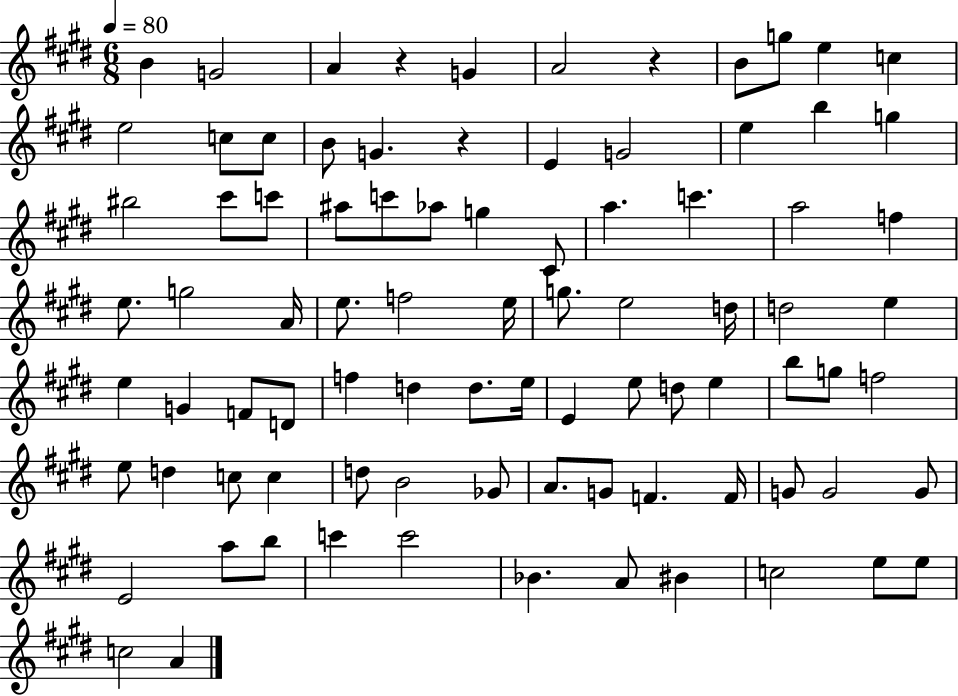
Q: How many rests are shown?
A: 3